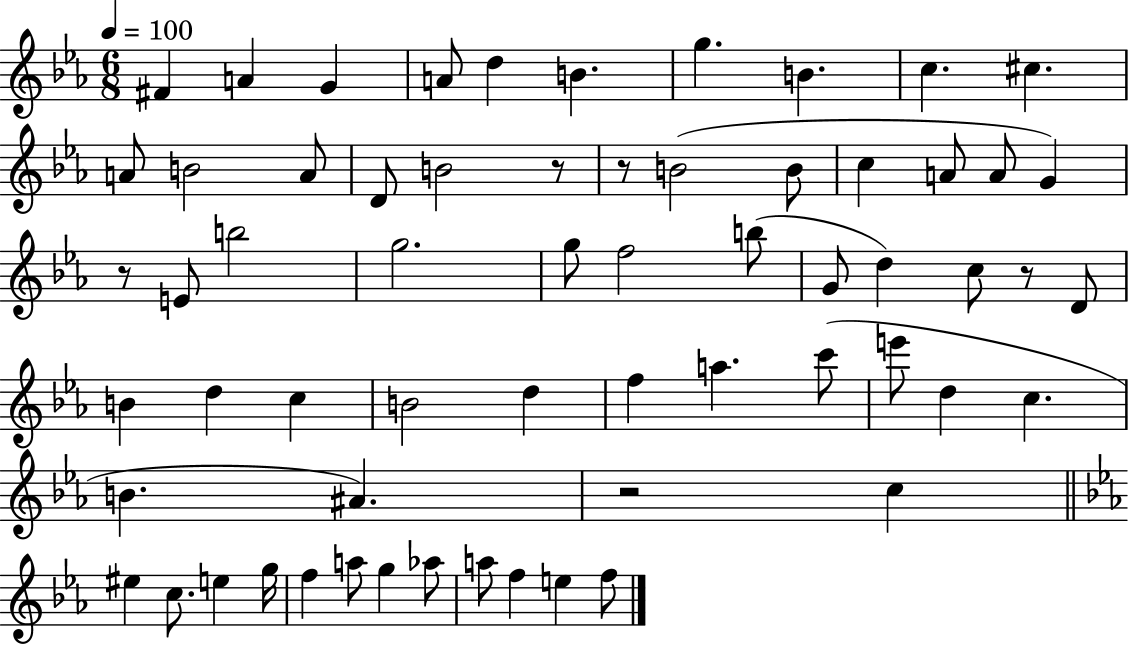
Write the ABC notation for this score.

X:1
T:
M:6/8
L:1/8
Q:1/4=100
K:Eb
^F2 =A2 G2 | =A d2 =B3 | g3 =B3 | c3 ^c3 |
=A =B4 =A | D =B4 z | z (=B4 =B | c2 =A =A G2) |
z =E =b4 | g6 | g f4 (=b | G d2) c z D |
=B2 d2 c2 | =B4 d2 | f2 =a3 (c' | =e' d2 c3 |
=B3 ^A3) | z4 c2 ||
K:Eb
^e2 c3/2 =e2 g/2 | f2 =a g2 _a | =a f2 =e2 f |]